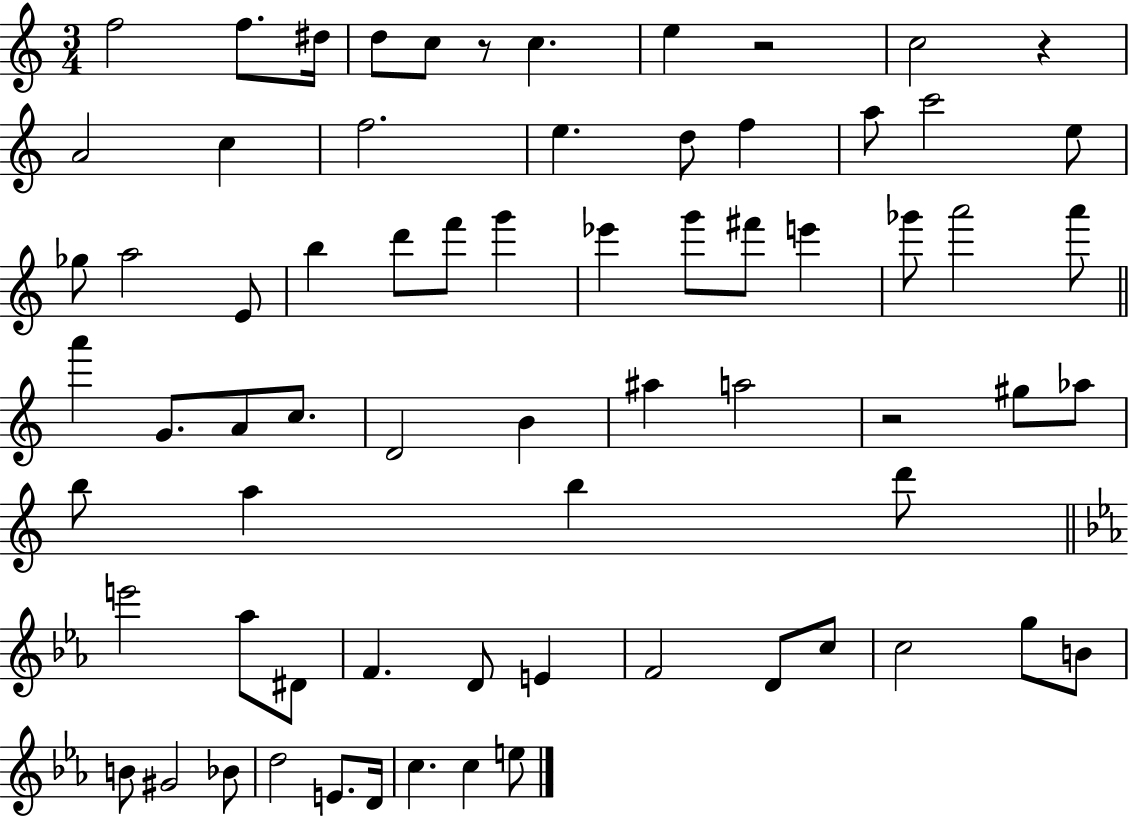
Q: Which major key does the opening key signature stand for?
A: C major